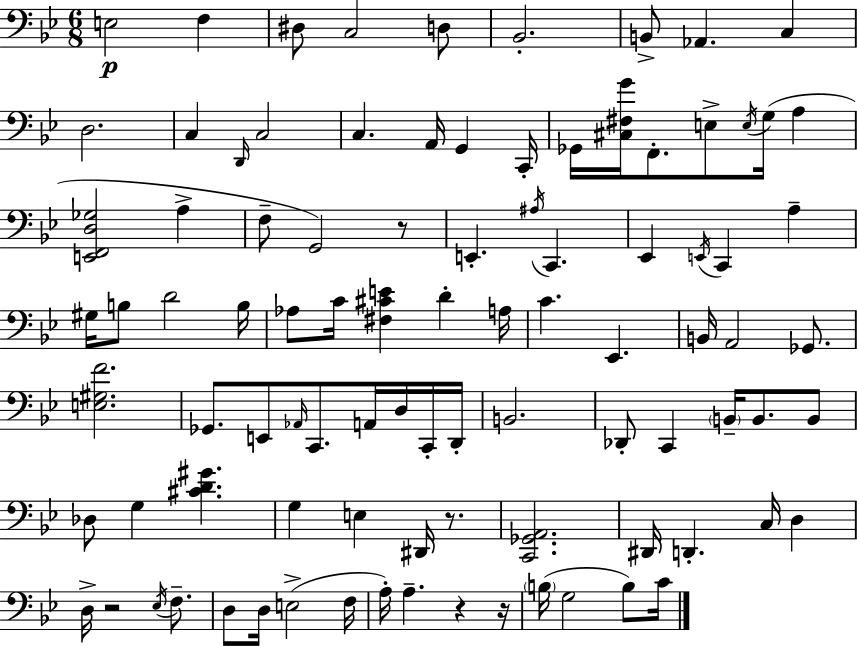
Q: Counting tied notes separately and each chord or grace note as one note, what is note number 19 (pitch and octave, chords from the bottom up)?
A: [C#3,F#3,G4]